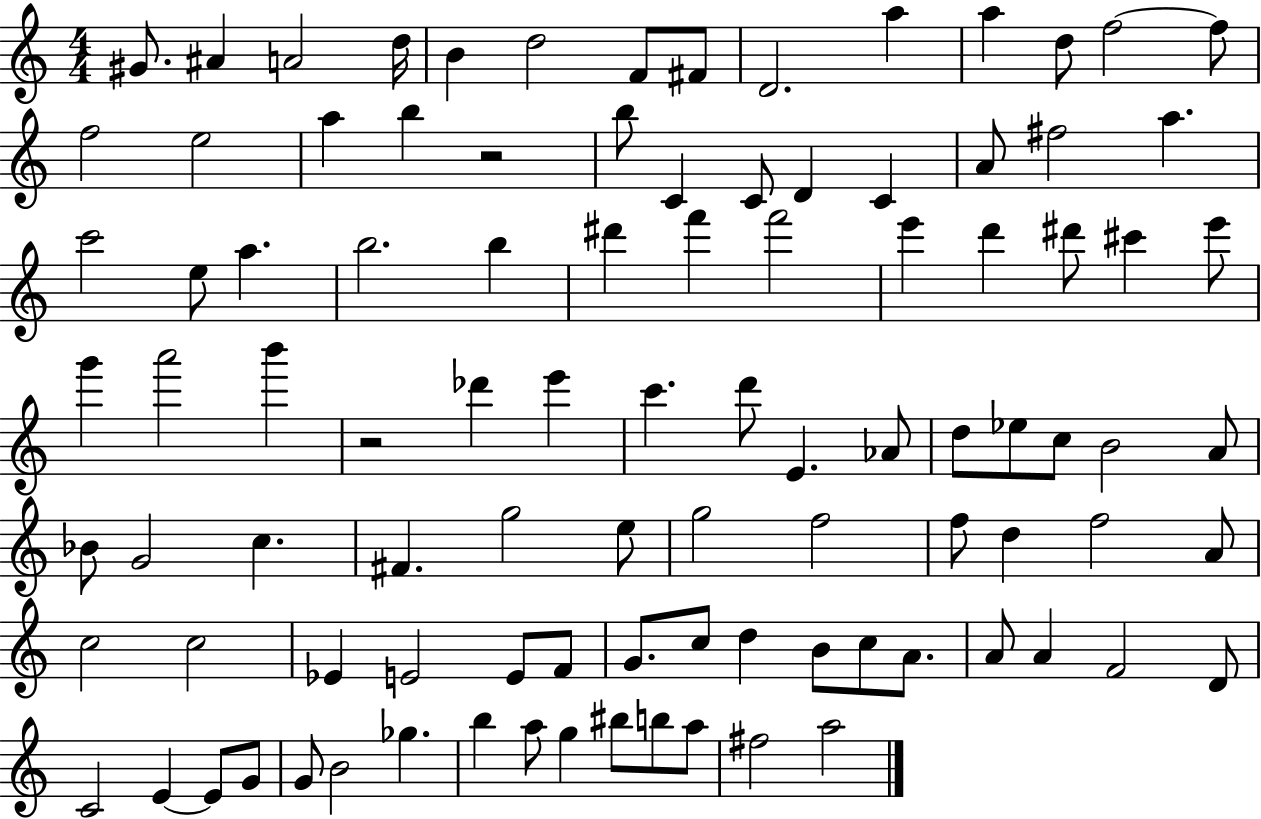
X:1
T:
M:4/4
L:1/8
K:C
^G3/2 ^A2 =A4 d/2 | B2 d4 F ^F | D6 a2 | a2 d f4- f |
f4 e4 | a2 b2 z4 | b C2 C D2 C2 | A ^f4 a3 |
c'4 e a3 | b6 b2 | ^d'2 f'2 f'4 | e'2 d'2 ^d' ^c'2 e' |
g'2 a'4 b'2 | z4 _d'2 e'2 | c'3 d' E3 _A | d _e c B4 A |
_B G4 c3 | ^F3 g4 e | g4 f4 | f d2 f4 A |
c4 c4 | _E2 =E4 =E F | G3/2 c d2 B c A3/2 | A A2 F4 D |
C4 E2- E G | G B4 _g3 | b2 a g2 ^b =b a | ^f4 a4 |]